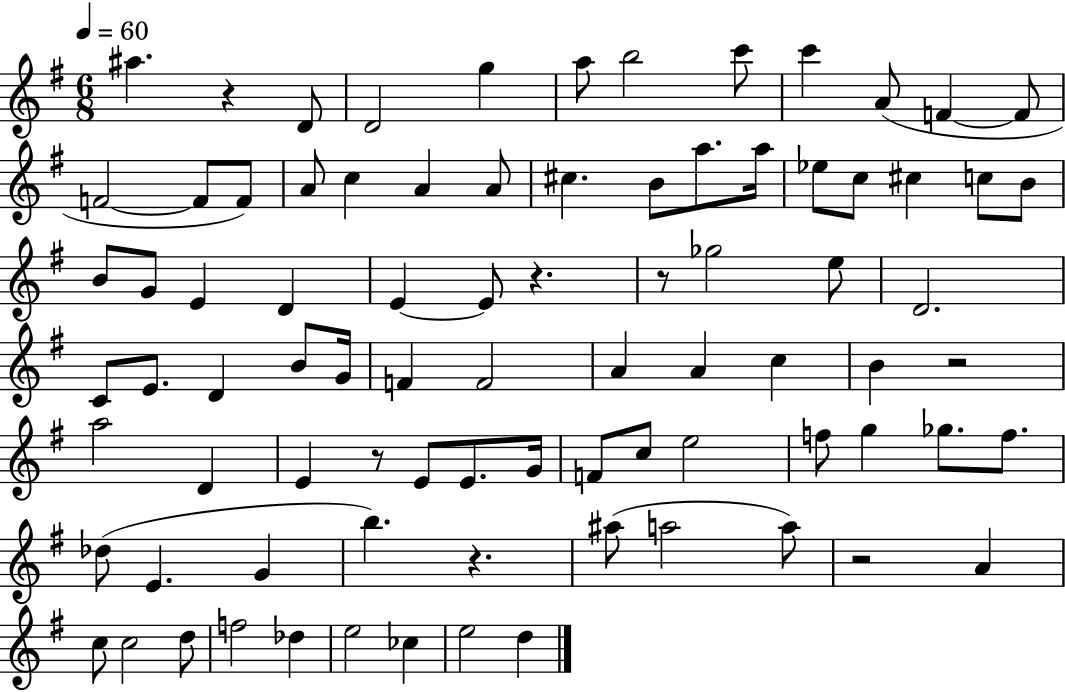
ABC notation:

X:1
T:
M:6/8
L:1/8
Q:1/4=60
K:G
^a3 z2 D | D4 g2 | a b4 c' | c'2 (A =F2- =F |
=F4- =F =F) | A c2 A2 A | ^c3 B a3/2 a/2 | _e c ^c2 =c B |
B G E2 D2 | E2- E z3 | z _g4 e | D6 |
C E3/2 D2 B G/2 | =F2 =F4 | A2 A2 c2 | B2 z4 |
a4 D2 | E2 z E E3/2 G/2 | =F c e4 | =f g2 _g3/2 =f3/2 |
(_d E3 G2 | b3) z3 | (^a =a4 =a) | z4 A2 |
c c4 d | =f4 _d2 | e4 _c2 | e4 d2 |]